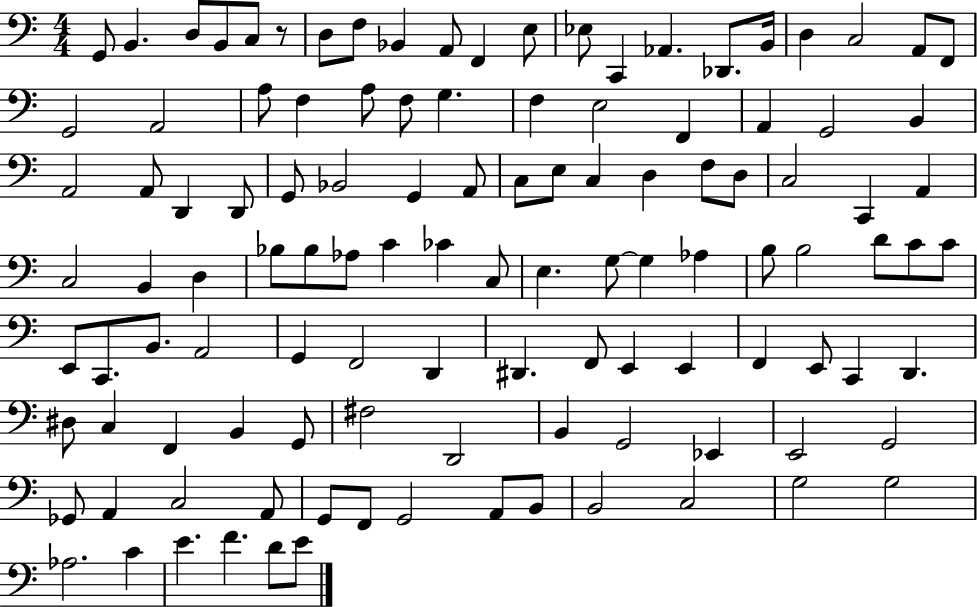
{
  \clef bass
  \numericTimeSignature
  \time 4/4
  \key c \major
  g,8 b,4. d8 b,8 c8 r8 | d8 f8 bes,4 a,8 f,4 e8 | ees8 c,4 aes,4. des,8. b,16 | d4 c2 a,8 f,8 | \break g,2 a,2 | a8 f4 a8 f8 g4. | f4 e2 f,4 | a,4 g,2 b,4 | \break a,2 a,8 d,4 d,8 | g,8 bes,2 g,4 a,8 | c8 e8 c4 d4 f8 d8 | c2 c,4 a,4 | \break c2 b,4 d4 | bes8 bes8 aes8 c'4 ces'4 c8 | e4. g8~ g4 aes4 | b8 b2 d'8 c'8 c'8 | \break e,8 c,8. b,8. a,2 | g,4 f,2 d,4 | dis,4. f,8 e,4 e,4 | f,4 e,8 c,4 d,4. | \break dis8 c4 f,4 b,4 g,8 | fis2 d,2 | b,4 g,2 ees,4 | e,2 g,2 | \break ges,8 a,4 c2 a,8 | g,8 f,8 g,2 a,8 b,8 | b,2 c2 | g2 g2 | \break aes2. c'4 | e'4. f'4. d'8 e'8 | \bar "|."
}